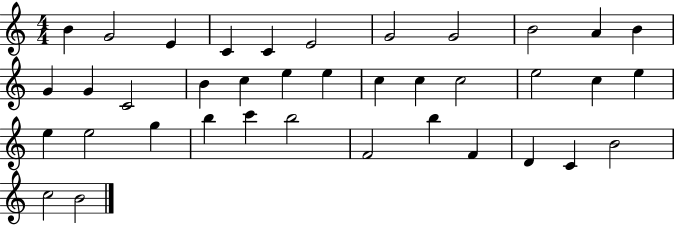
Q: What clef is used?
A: treble